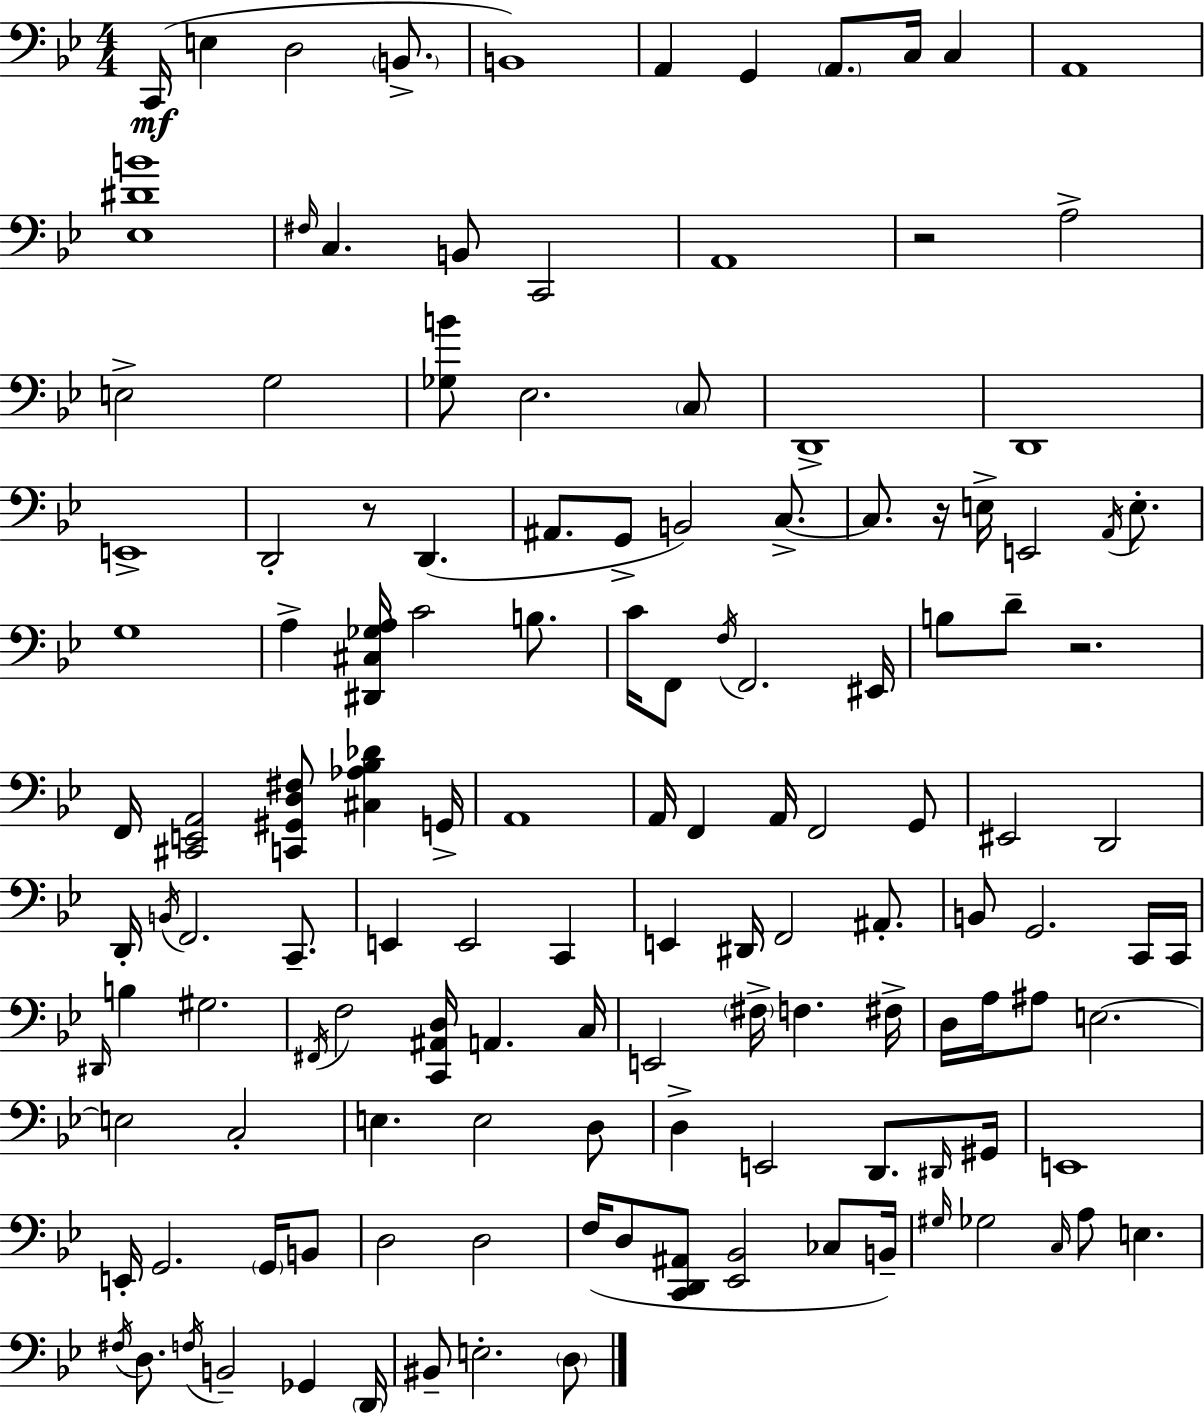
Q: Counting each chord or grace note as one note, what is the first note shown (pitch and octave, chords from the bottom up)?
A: C2